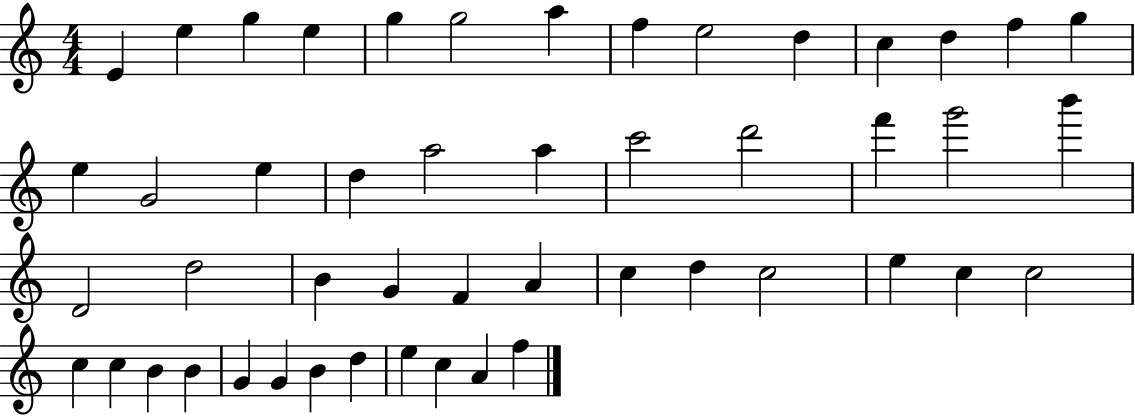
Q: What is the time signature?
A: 4/4